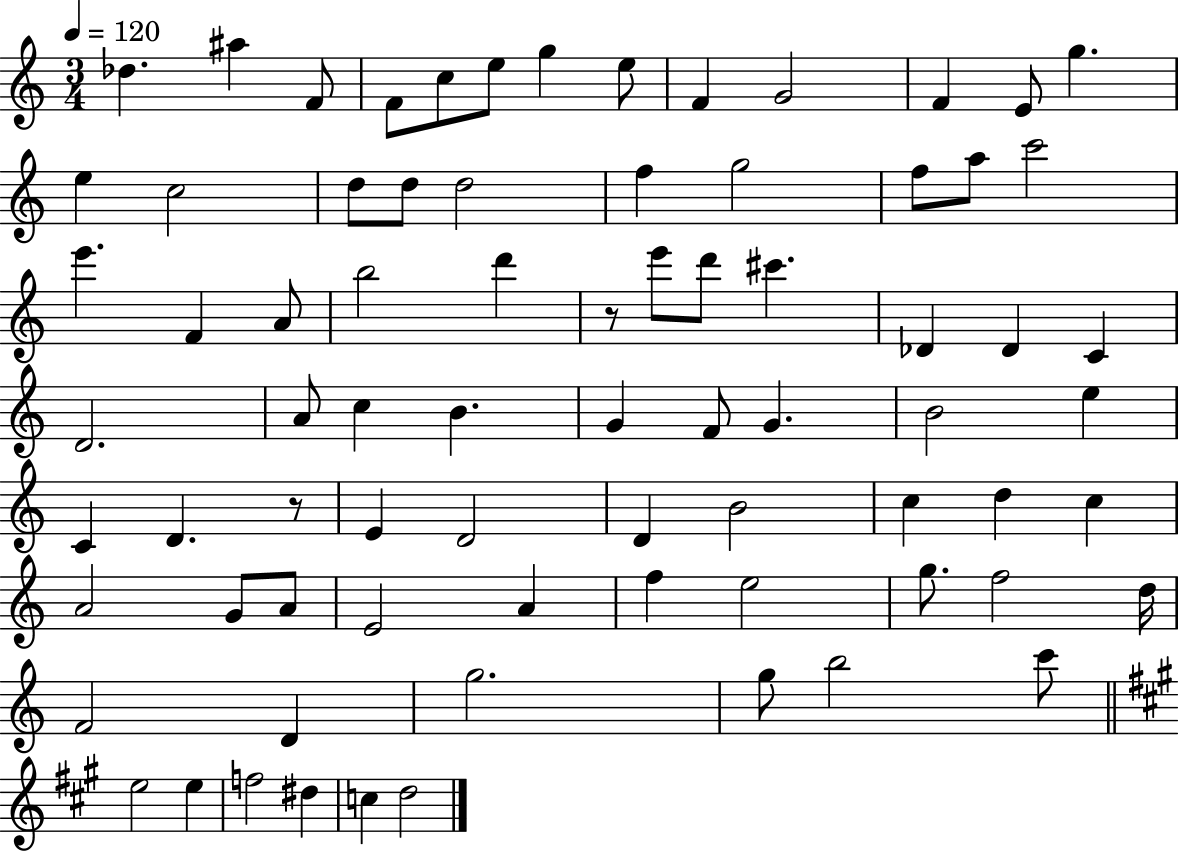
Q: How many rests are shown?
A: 2